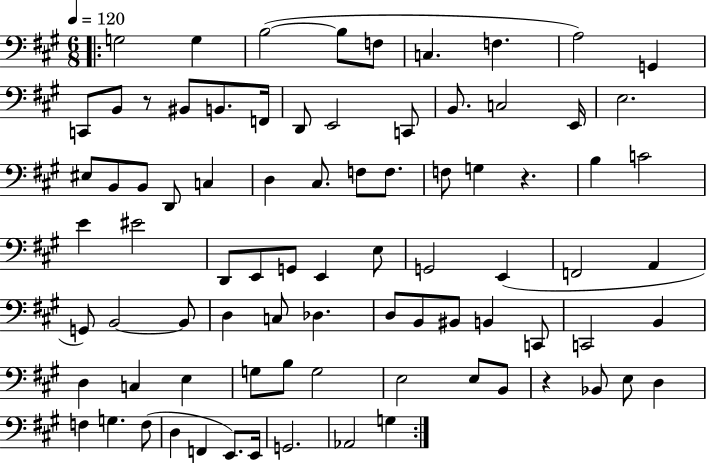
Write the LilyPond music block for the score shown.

{
  \clef bass
  \numericTimeSignature
  \time 6/8
  \key a \major
  \tempo 4 = 120
  \repeat volta 2 { \bar ".|:" g2 g4 | b2~( b8 f8 | c4. f4. | a2) g,4 | \break c,8 b,8 r8 bis,8 b,8. f,16 | d,8 e,2 c,8 | b,8. c2 e,16 | e2. | \break eis8 b,8 b,8 d,8 c4 | d4 cis8. f8 f8. | f8 g4 r4. | b4 c'2 | \break e'4 eis'2 | d,8 e,8 g,8 e,4 e8 | g,2 e,4( | f,2 a,4 | \break g,8) b,2~ b,8 | d4 c8 des4. | d8 b,8 bis,8 b,4 c,8 | c,2 b,4 | \break d4 c4 e4 | g8 b8 g2 | e2 e8 b,8 | r4 bes,8 e8 d4 | \break f4 g4. f8( | d4 f,4 e,8.) e,16 | g,2. | aes,2 g4 | \break }
}